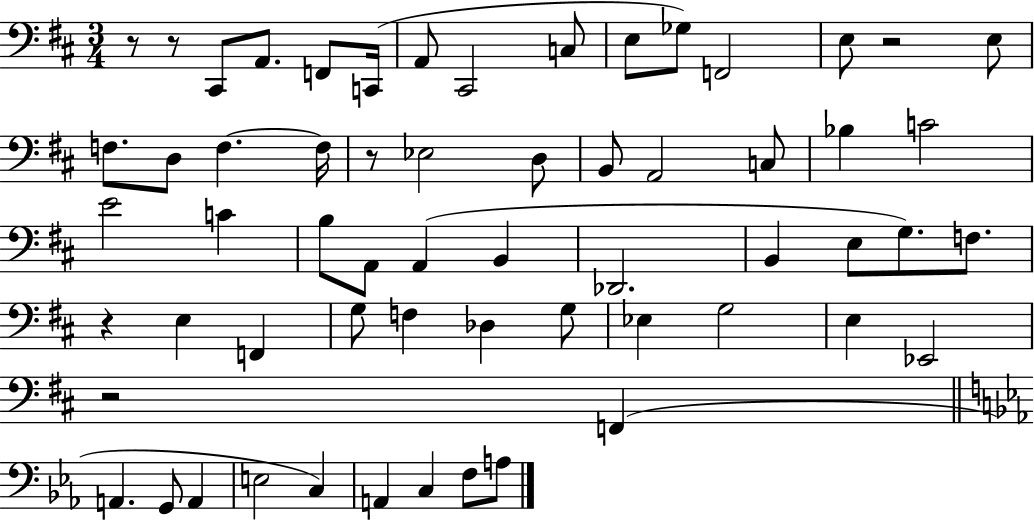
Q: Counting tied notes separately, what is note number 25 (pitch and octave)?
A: C4